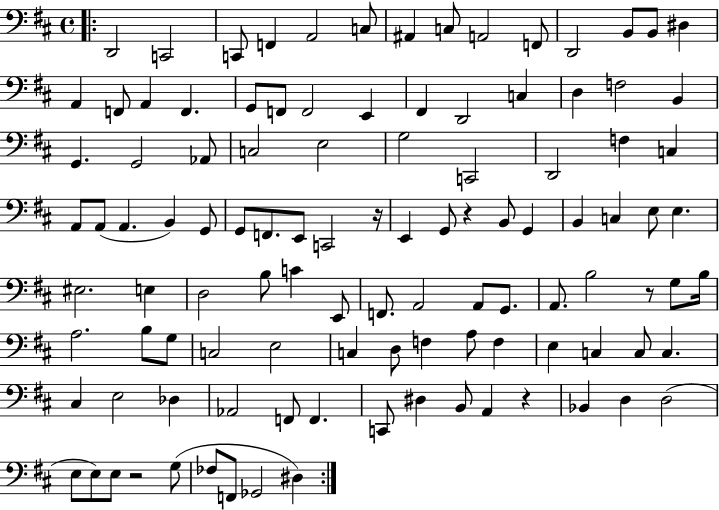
{
  \clef bass
  \time 4/4
  \defaultTimeSignature
  \key d \major
  \repeat volta 2 { \bar ".|:" d,2 c,2 | c,8 f,4 a,2 c8 | ais,4 c8 a,2 f,8 | d,2 b,8 b,8 dis4 | \break a,4 f,8 a,4 f,4. | g,8 f,8 f,2 e,4 | fis,4 d,2 c4 | d4 f2 b,4 | \break g,4. g,2 aes,8 | c2 e2 | g2 c,2 | d,2 f4 c4 | \break a,8 a,8( a,4. b,4) g,8 | g,8 f,8. e,8 c,2 r16 | e,4 g,8 r4 b,8 g,4 | b,4 c4 e8 e4. | \break eis2. e4 | d2 b8 c'4 e,8 | f,8. a,2 a,8 g,8. | a,8. b2 r8 g8 b16 | \break a2. b8 g8 | c2 e2 | c4 d8 f4 a8 f4 | e4 c4 c8 c4. | \break cis4 e2 des4 | aes,2 f,8 f,4. | c,8 dis4 b,8 a,4 r4 | bes,4 d4 d2( | \break e8 e8) e8 r2 g8( | fes8 f,8 ges,2 dis4) | }
}